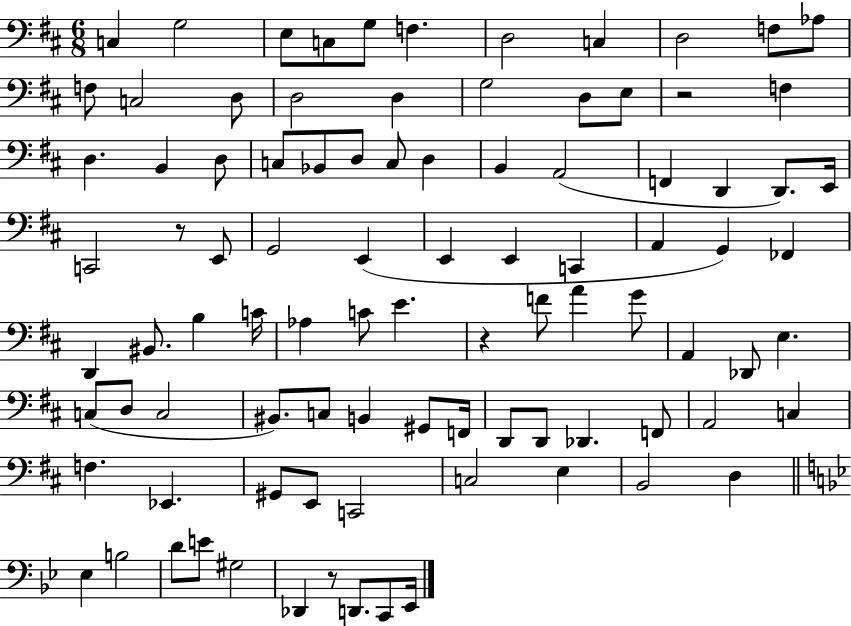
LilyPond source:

{
  \clef bass
  \numericTimeSignature
  \time 6/8
  \key d \major
  c4 g2 | e8 c8 g8 f4. | d2 c4 | d2 f8 aes8 | \break f8 c2 d8 | d2 d4 | g2 d8 e8 | r2 f4 | \break d4. b,4 d8 | c8 bes,8 d8 c8 d4 | b,4 a,2( | f,4 d,4 d,8.) e,16 | \break c,2 r8 e,8 | g,2 e,4( | e,4 e,4 c,4 | a,4 g,4) fes,4 | \break d,4 bis,8. b4 c'16 | aes4 c'8 e'4. | r4 f'8 a'4 g'8 | a,4 des,8 e4. | \break c8( d8 c2 | bis,8.) c8 b,4 gis,8 f,16 | d,8 d,8 des,4. f,8 | a,2 c4 | \break f4. ees,4. | gis,8 e,8 c,2 | c2 e4 | b,2 d4 | \break \bar "||" \break \key bes \major ees4 b2 | d'8 e'8 gis2 | des,4 r8 d,8. c,8 ees,16 | \bar "|."
}